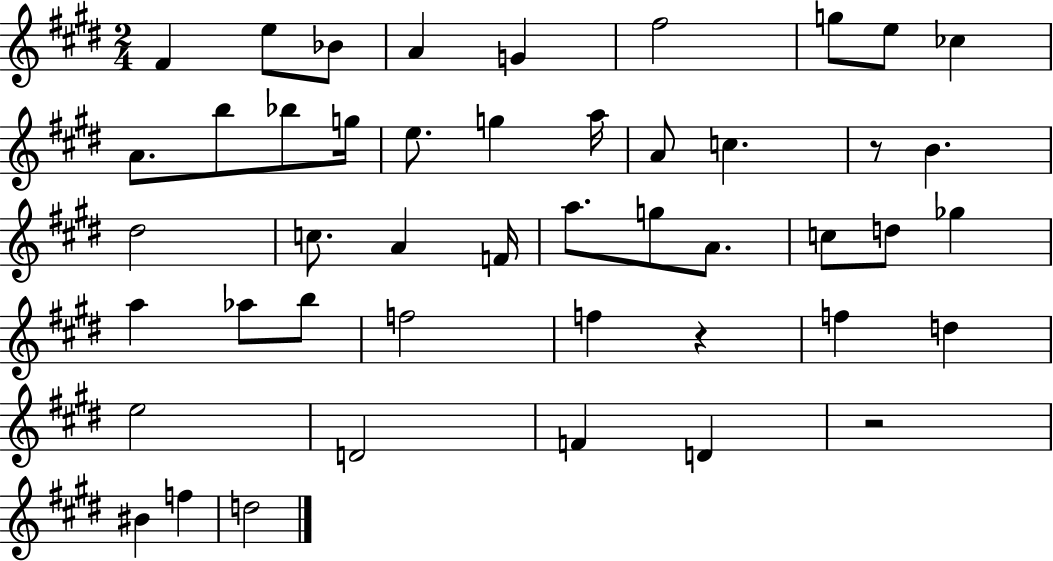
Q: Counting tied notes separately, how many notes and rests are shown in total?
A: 46